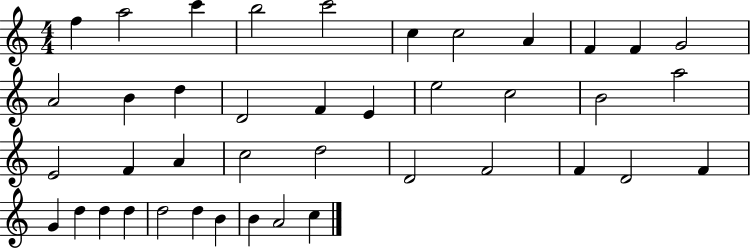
F5/q A5/h C6/q B5/h C6/h C5/q C5/h A4/q F4/q F4/q G4/h A4/h B4/q D5/q D4/h F4/q E4/q E5/h C5/h B4/h A5/h E4/h F4/q A4/q C5/h D5/h D4/h F4/h F4/q D4/h F4/q G4/q D5/q D5/q D5/q D5/h D5/q B4/q B4/q A4/h C5/q